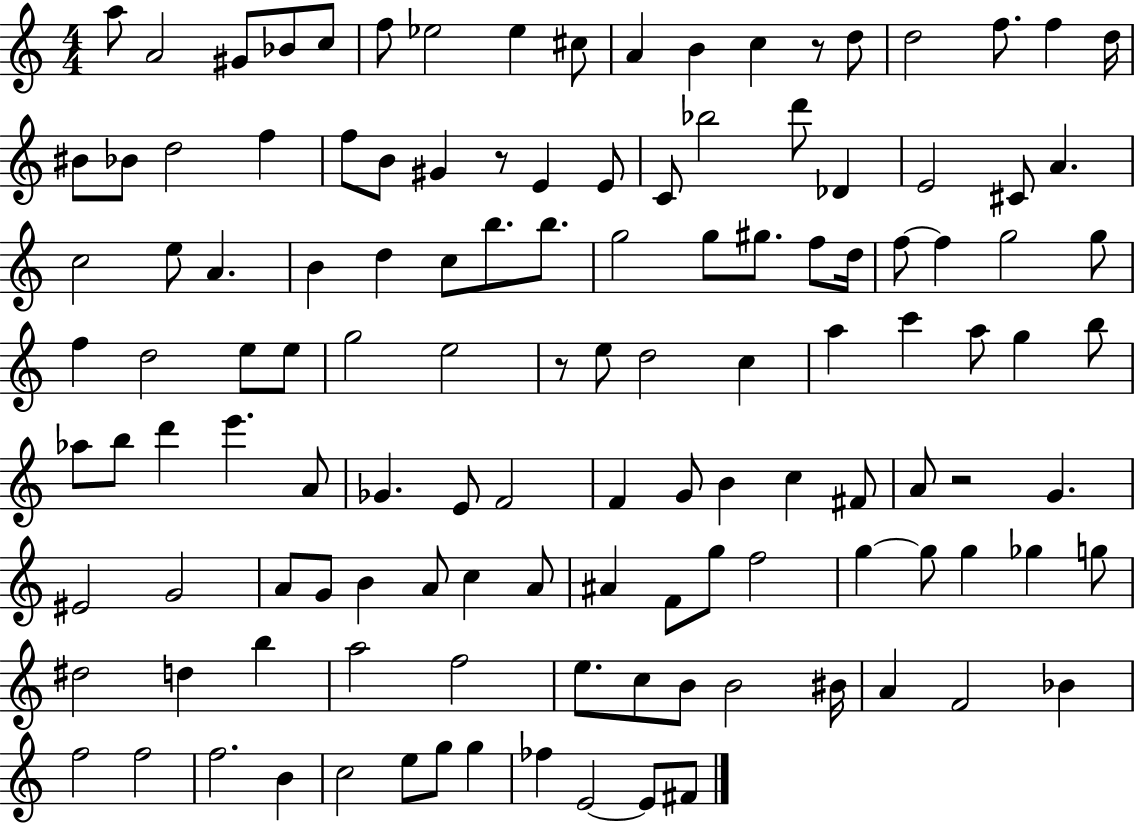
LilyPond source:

{
  \clef treble
  \numericTimeSignature
  \time 4/4
  \key c \major
  a''8 a'2 gis'8 bes'8 c''8 | f''8 ees''2 ees''4 cis''8 | a'4 b'4 c''4 r8 d''8 | d''2 f''8. f''4 d''16 | \break bis'8 bes'8 d''2 f''4 | f''8 b'8 gis'4 r8 e'4 e'8 | c'8 bes''2 d'''8 des'4 | e'2 cis'8 a'4. | \break c''2 e''8 a'4. | b'4 d''4 c''8 b''8. b''8. | g''2 g''8 gis''8. f''8 d''16 | f''8~ f''4 g''2 g''8 | \break f''4 d''2 e''8 e''8 | g''2 e''2 | r8 e''8 d''2 c''4 | a''4 c'''4 a''8 g''4 b''8 | \break aes''8 b''8 d'''4 e'''4. a'8 | ges'4. e'8 f'2 | f'4 g'8 b'4 c''4 fis'8 | a'8 r2 g'4. | \break eis'2 g'2 | a'8 g'8 b'4 a'8 c''4 a'8 | ais'4 f'8 g''8 f''2 | g''4~ g''8 g''4 ges''4 g''8 | \break dis''2 d''4 b''4 | a''2 f''2 | e''8. c''8 b'8 b'2 bis'16 | a'4 f'2 bes'4 | \break f''2 f''2 | f''2. b'4 | c''2 e''8 g''8 g''4 | fes''4 e'2~ e'8 fis'8 | \break \bar "|."
}